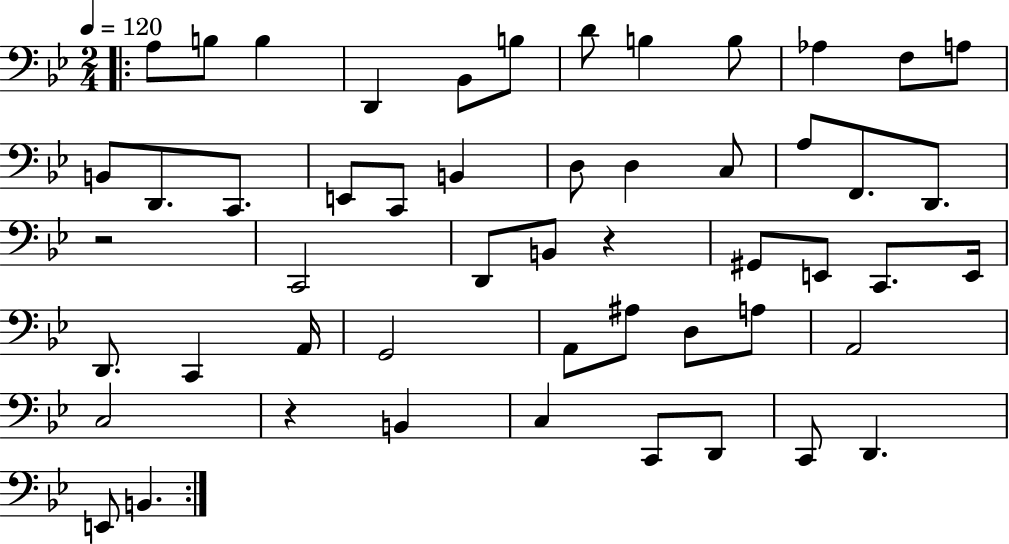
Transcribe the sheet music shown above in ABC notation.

X:1
T:
M:2/4
L:1/8
Q:1/4=120
K:Bb clef=bass
|: A, =B, =B,2 | D,,2 B,, =B, | D =B,2 =B, | _A,2 F, =A, |
=B,, D,,3/2 C,,3/2 | =E,, C,, =B,,2 | D, D,2 C, | A, F,,3/2 D,,3/2 |
z4 | C,,4 | D,, =B,, z2 | ^G,, =E,, C,,3/2 =E,,/2 |
D,,3/2 C,,2 A,,/2 | G,,4 | A,, ^A, D, =A, | A,,4 |
C,4 | z2 =B,,2 | C,2 C,, D,, | C,, D,,3 |
=E,, =B,,3 :|